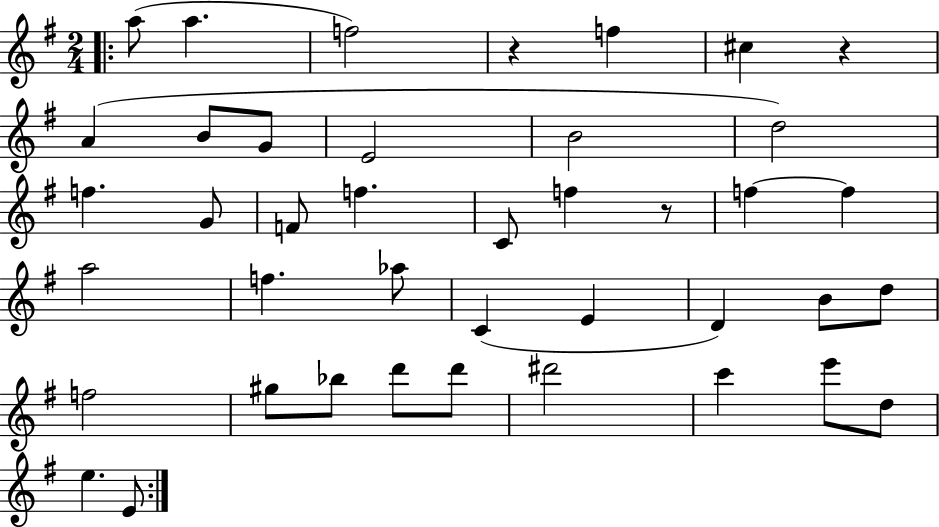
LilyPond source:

{
  \clef treble
  \numericTimeSignature
  \time 2/4
  \key g \major
  \repeat volta 2 { \bar ".|:" a''8( a''4. | f''2) | r4 f''4 | cis''4 r4 | \break a'4( b'8 g'8 | e'2 | b'2 | d''2) | \break f''4. g'8 | f'8 f''4. | c'8 f''4 r8 | f''4~ f''4 | \break a''2 | f''4. aes''8 | c'4( e'4 | d'4) b'8 d''8 | \break f''2 | gis''8 bes''8 d'''8 d'''8 | dis'''2 | c'''4 e'''8 d''8 | \break e''4. e'8 | }
}